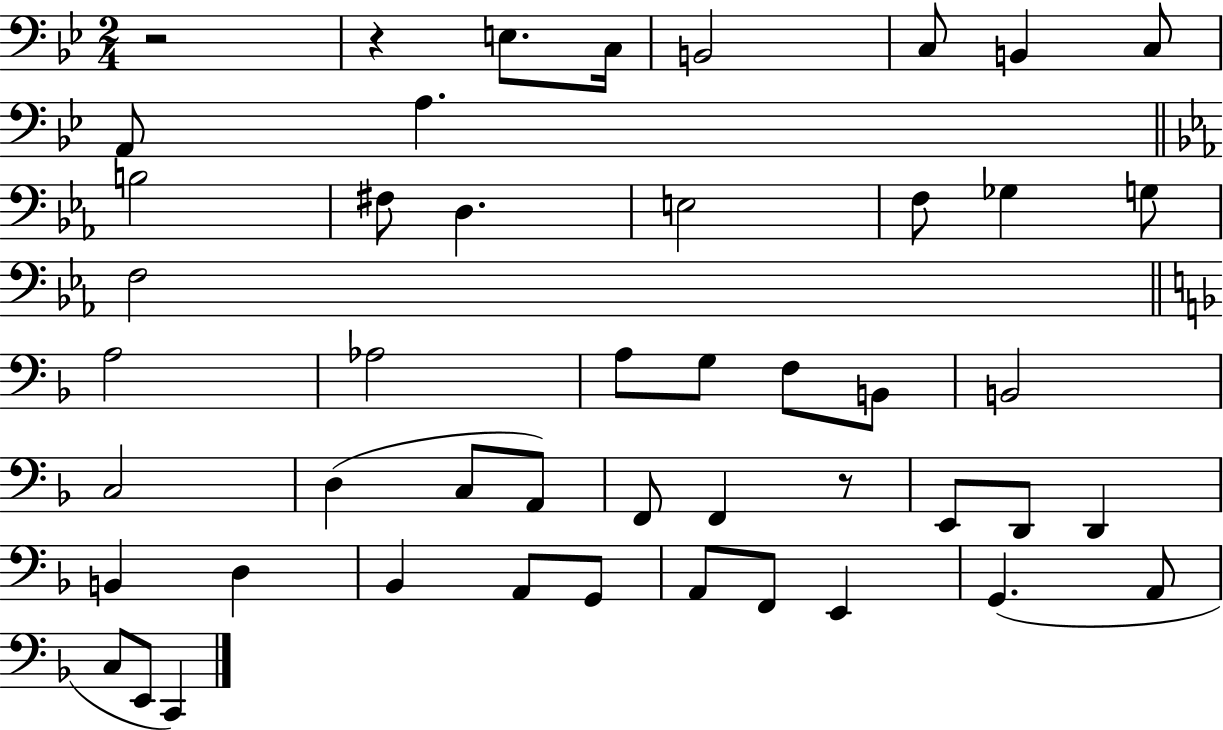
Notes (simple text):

R/h R/q E3/e. C3/s B2/h C3/e B2/q C3/e A2/e A3/q. B3/h F#3/e D3/q. E3/h F3/e Gb3/q G3/e F3/h A3/h Ab3/h A3/e G3/e F3/e B2/e B2/h C3/h D3/q C3/e A2/e F2/e F2/q R/e E2/e D2/e D2/q B2/q D3/q Bb2/q A2/e G2/e A2/e F2/e E2/q G2/q. A2/e C3/e E2/e C2/q